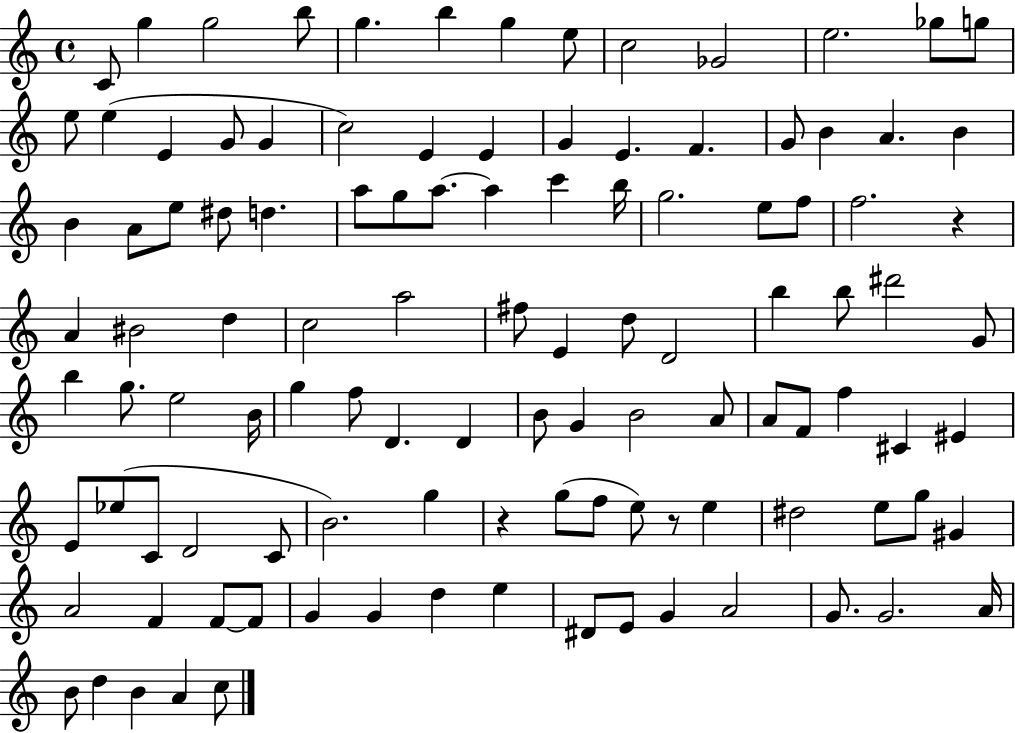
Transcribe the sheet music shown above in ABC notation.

X:1
T:
M:C
L:1/8
K:C
C g2 g4 b | g3 b2 g2 e | c4 _G4 | e6 _g =g |
e (e2 E2 G G2 | c4) E2 E2 | G2 E3 F3 | G B2 A3 B2 |
B2 A e ^d =d3 | a g a3/2- a2 c'2 b/2 | g6 e f | f6 z2 |
A2 ^B4 d2 | c4 a4 | ^f E2 d D4 | b2 b ^d'4 G |
b2 g3/2 e4 B/2 | g2 f D3 D2 | B G2 B4 A | A F f2 ^C2 ^E2 |
E (_e C D4 C | B6) g2 | z2 (g f e) z e2 | ^d4 e g ^G2 |
A4 F2 F- F | G2 G2 d2 e2 | ^D E G2 A4 | G3/2 G6 A/2 |
B d2 B2 A2 c |]